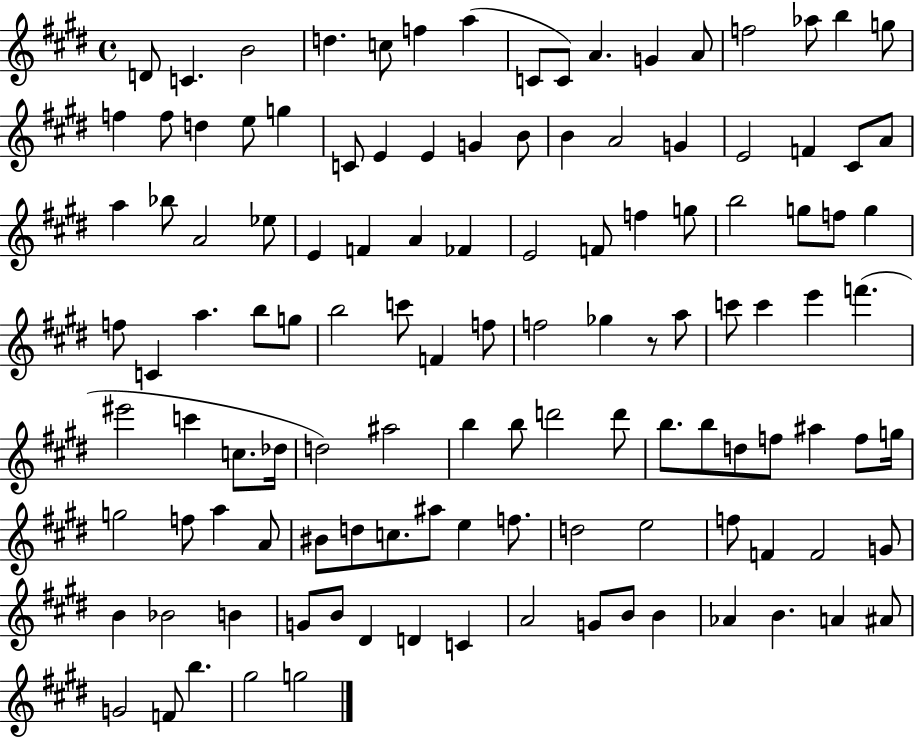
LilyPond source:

{
  \clef treble
  \time 4/4
  \defaultTimeSignature
  \key e \major
  d'8 c'4. b'2 | d''4. c''8 f''4 a''4( | c'8 c'8) a'4. g'4 a'8 | f''2 aes''8 b''4 g''8 | \break f''4 f''8 d''4 e''8 g''4 | c'8 e'4 e'4 g'4 b'8 | b'4 a'2 g'4 | e'2 f'4 cis'8 a'8 | \break a''4 bes''8 a'2 ees''8 | e'4 f'4 a'4 fes'4 | e'2 f'8 f''4 g''8 | b''2 g''8 f''8 g''4 | \break f''8 c'4 a''4. b''8 g''8 | b''2 c'''8 f'4 f''8 | f''2 ges''4 r8 a''8 | c'''8 c'''4 e'''4 f'''4.( | \break eis'''2 c'''4 c''8. des''16 | d''2) ais''2 | b''4 b''8 d'''2 d'''8 | b''8. b''8 d''8 f''8 ais''4 f''8 g''16 | \break g''2 f''8 a''4 a'8 | bis'8 d''8 c''8. ais''8 e''4 f''8. | d''2 e''2 | f''8 f'4 f'2 g'8 | \break b'4 bes'2 b'4 | g'8 b'8 dis'4 d'4 c'4 | a'2 g'8 b'8 b'4 | aes'4 b'4. a'4 ais'8 | \break g'2 f'8 b''4. | gis''2 g''2 | \bar "|."
}